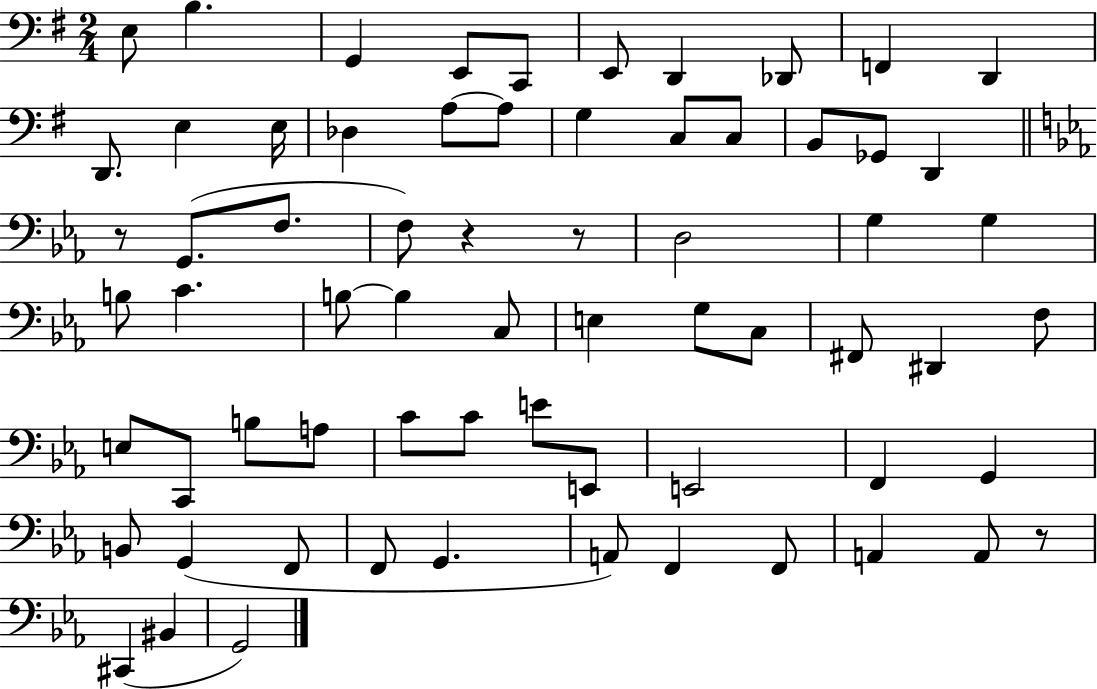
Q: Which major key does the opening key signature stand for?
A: G major